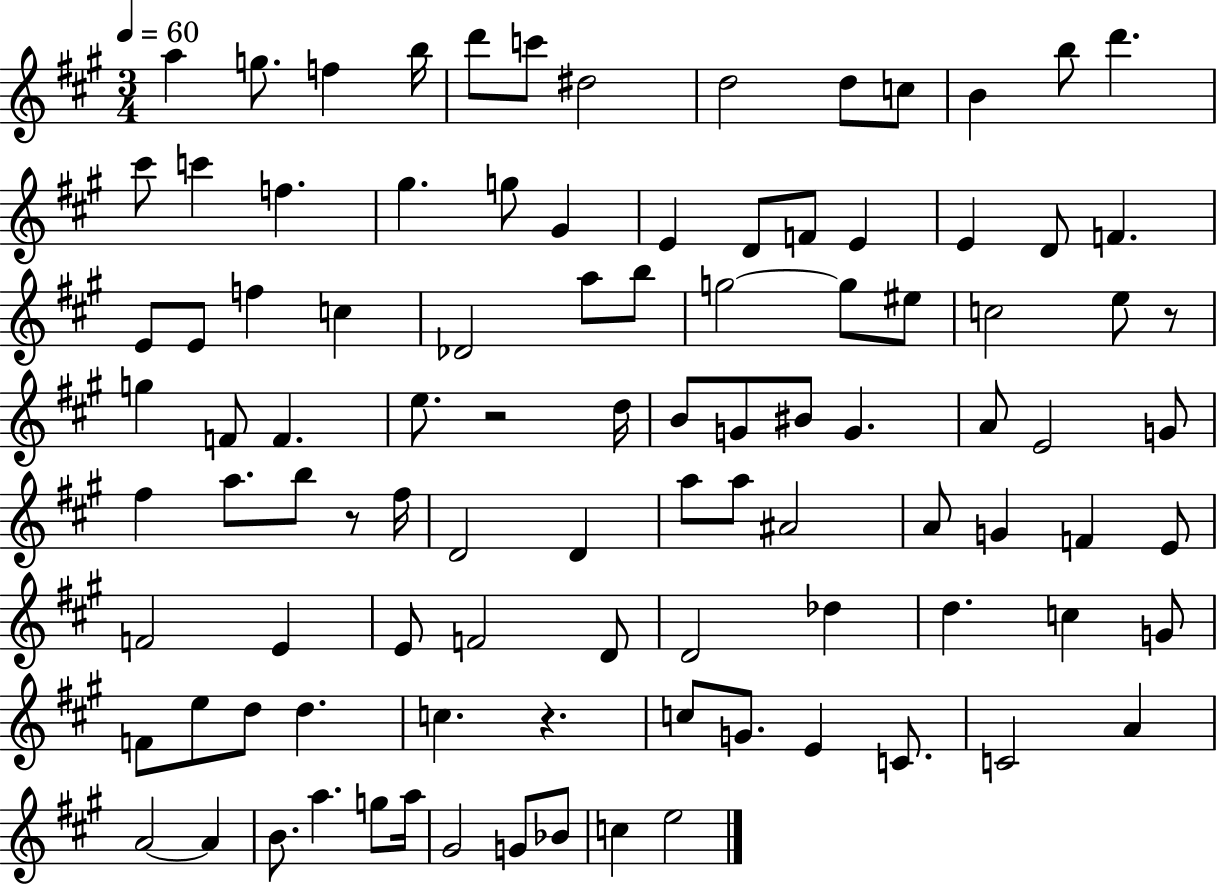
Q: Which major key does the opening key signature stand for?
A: A major